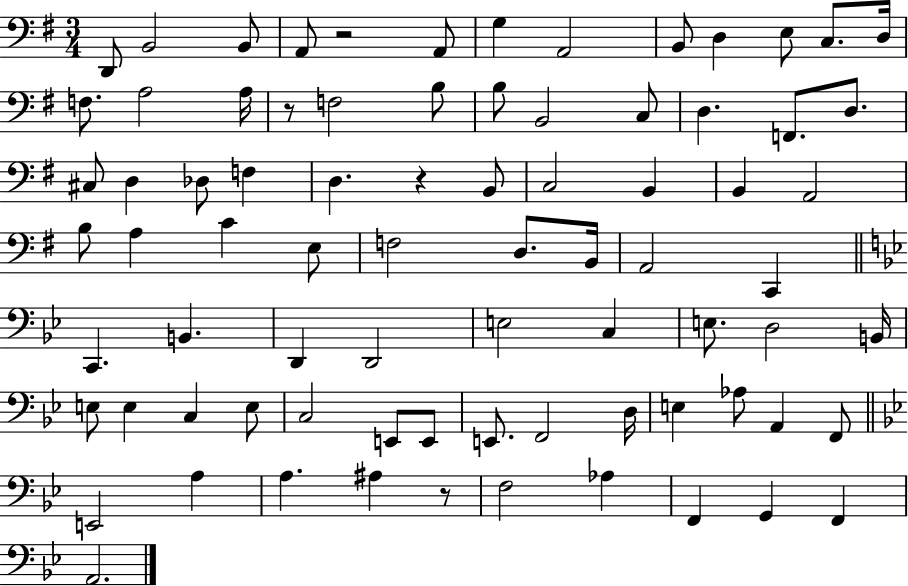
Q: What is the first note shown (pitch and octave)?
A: D2